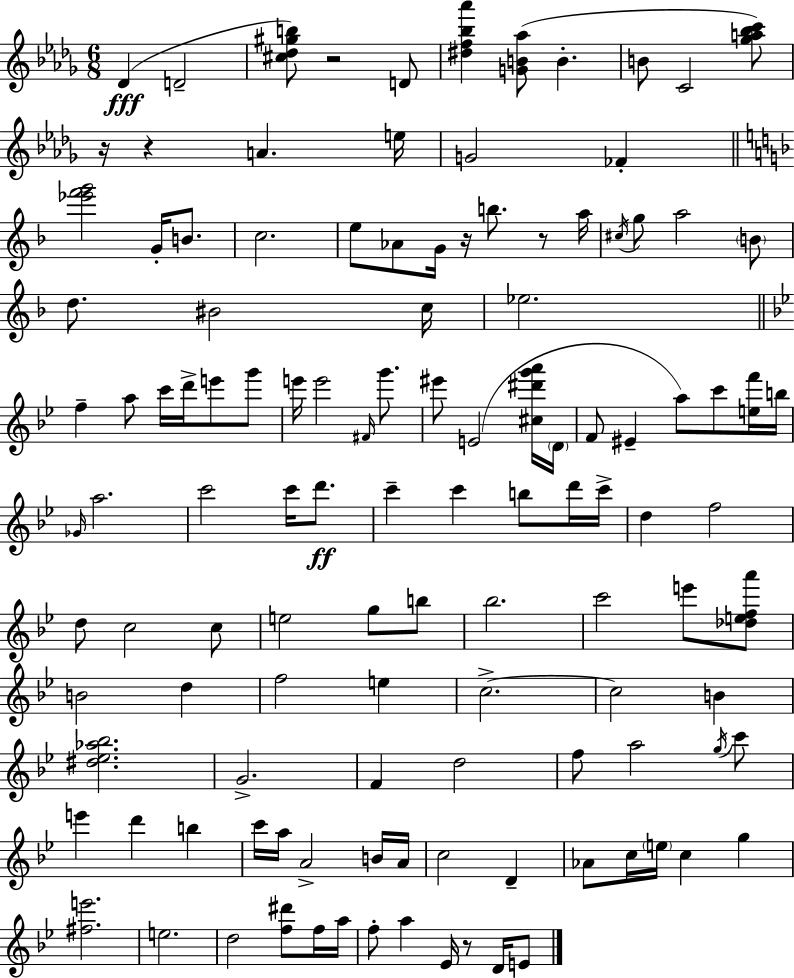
{
  \clef treble
  \numericTimeSignature
  \time 6/8
  \key bes \minor
  des'4(\fff d'2-- | <cis'' des'' gis'' b''>8) r2 d'8 | <dis'' f'' bes'' aes'''>4 <g' b' aes''>8( b'4.-. | b'8 c'2 <ges'' a'' bes'' c'''>8) | \break r16 r4 a'4. e''16 | g'2 fes'4-. | \bar "||" \break \key f \major <ees''' f''' g'''>2 g'16-. b'8. | c''2. | e''8 aes'8 g'16 r16 b''8. r8 a''16 | \acciaccatura { cis''16 } g''8 a''2 \parenthesize b'8 | \break d''8. bis'2 c''16 | ees''2. | \bar "||" \break \key bes \major f''4-- a''8 c'''16 d'''16-> e'''8 g'''8 | e'''16 e'''2 \grace { fis'16 } g'''8. | eis'''8 e'2( <cis'' dis''' g''' a'''>16 \parenthesize d'16 | f'8 eis'4-- a''8) c'''8 <e'' f'''>16 b''16 | \break \grace { ges'16 } a''2. | c'''2 c'''16 d'''8.\ff | c'''4-- c'''4 b''8 d'''16 c'''16-> | d''4 f''2 | \break d''8 c''2 c''8 | e''2 g''8 b''8 | bes''2. | c'''2 e'''8 <des'' e'' f'' a'''>8 | \break b'2 d''4 | f''2 e''4 | c''2.->~ | c''2 b'4 | \break <dis'' ees'' aes'' bes''>2. | g'2.-> | f'4 d''2 | f''8 a''2 \acciaccatura { g''16 } c'''8 | \break e'''4 d'''4 b''4 | c'''16 a''16 a'2-> b'16 a'16 | c''2 d'4-- | aes'8 c''16 \parenthesize e''16 c''4 g''4 | \break <fis'' e'''>2. | e''2. | d''2 <f'' dis'''>8 f''16 a''16 | f''8-. a''4 ees'16 r8 d'16 e'8 | \break \bar "|."
}